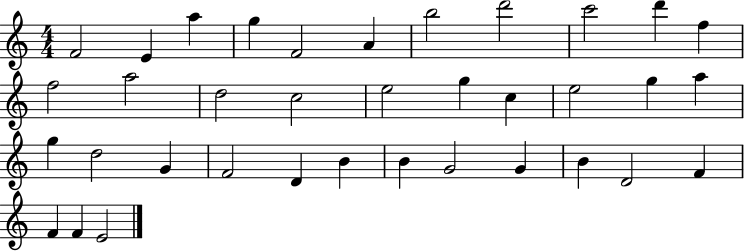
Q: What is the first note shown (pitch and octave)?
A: F4